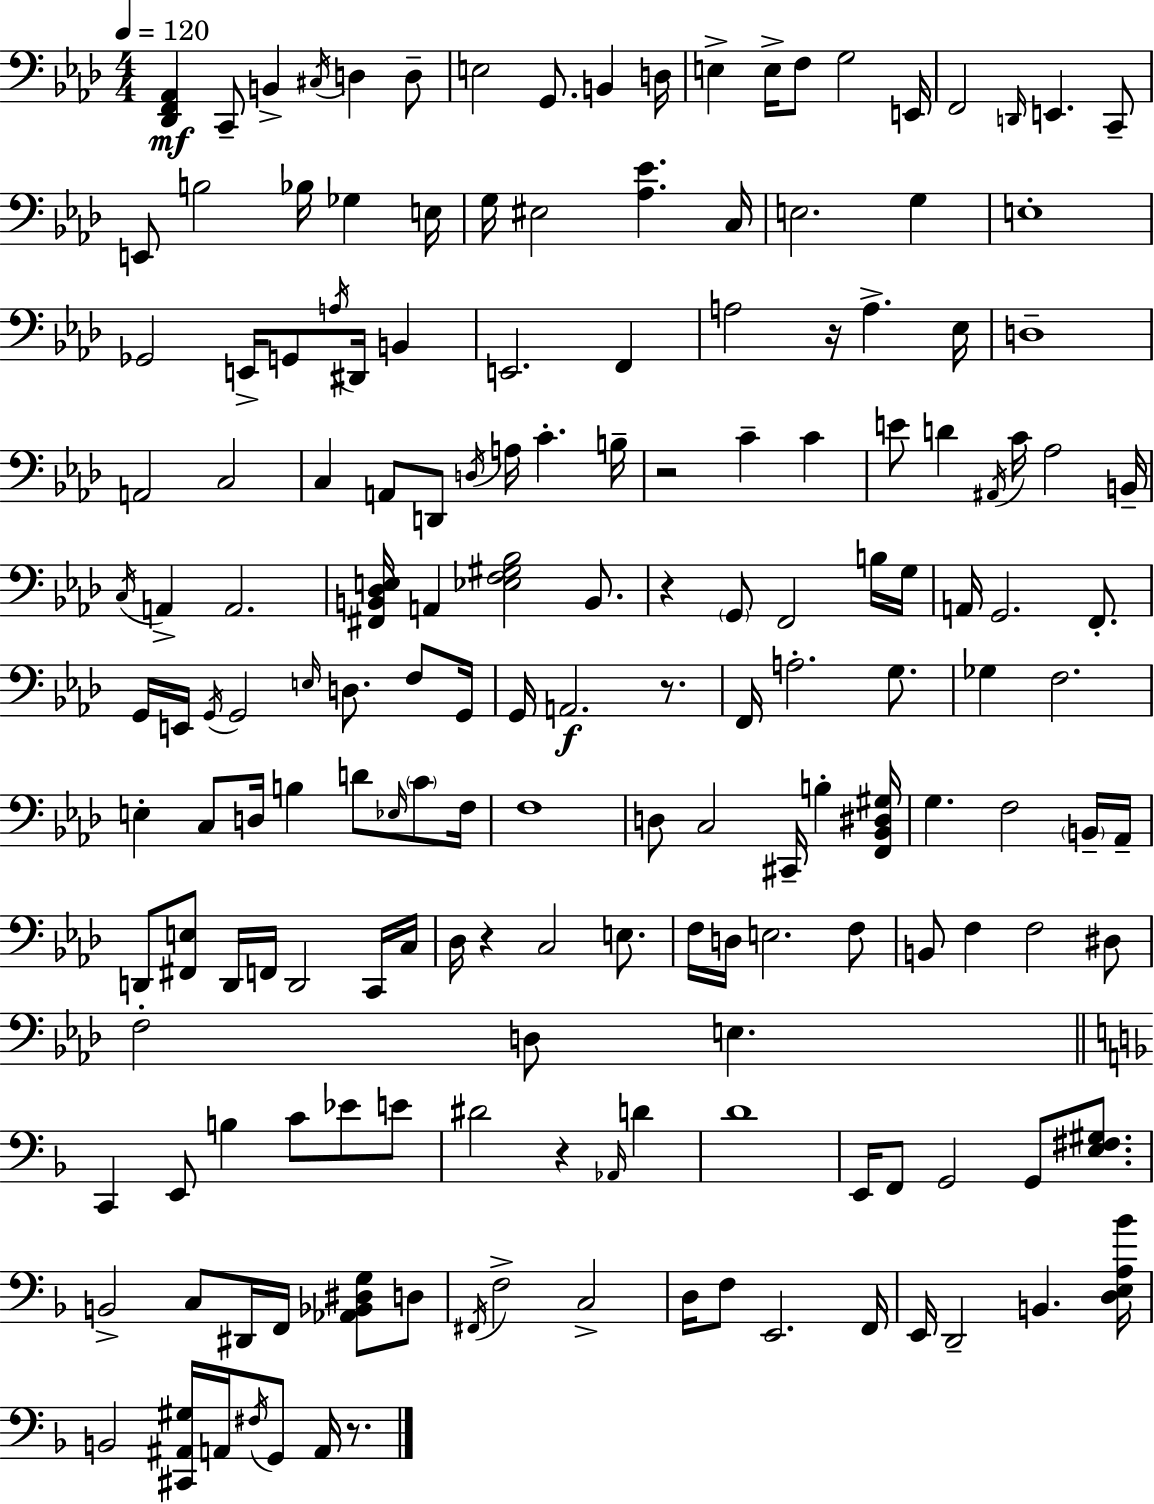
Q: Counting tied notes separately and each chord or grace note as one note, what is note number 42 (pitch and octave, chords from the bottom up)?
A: Eb3